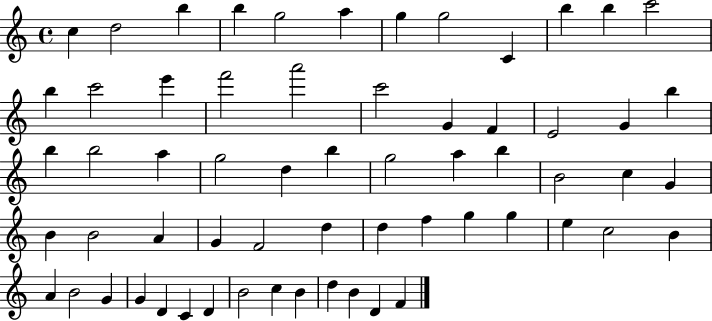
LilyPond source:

{
  \clef treble
  \time 4/4
  \defaultTimeSignature
  \key c \major
  c''4 d''2 b''4 | b''4 g''2 a''4 | g''4 g''2 c'4 | b''4 b''4 c'''2 | \break b''4 c'''2 e'''4 | f'''2 a'''2 | c'''2 g'4 f'4 | e'2 g'4 b''4 | \break b''4 b''2 a''4 | g''2 d''4 b''4 | g''2 a''4 b''4 | b'2 c''4 g'4 | \break b'4 b'2 a'4 | g'4 f'2 d''4 | d''4 f''4 g''4 g''4 | e''4 c''2 b'4 | \break a'4 b'2 g'4 | g'4 d'4 c'4 d'4 | b'2 c''4 b'4 | d''4 b'4 d'4 f'4 | \break \bar "|."
}